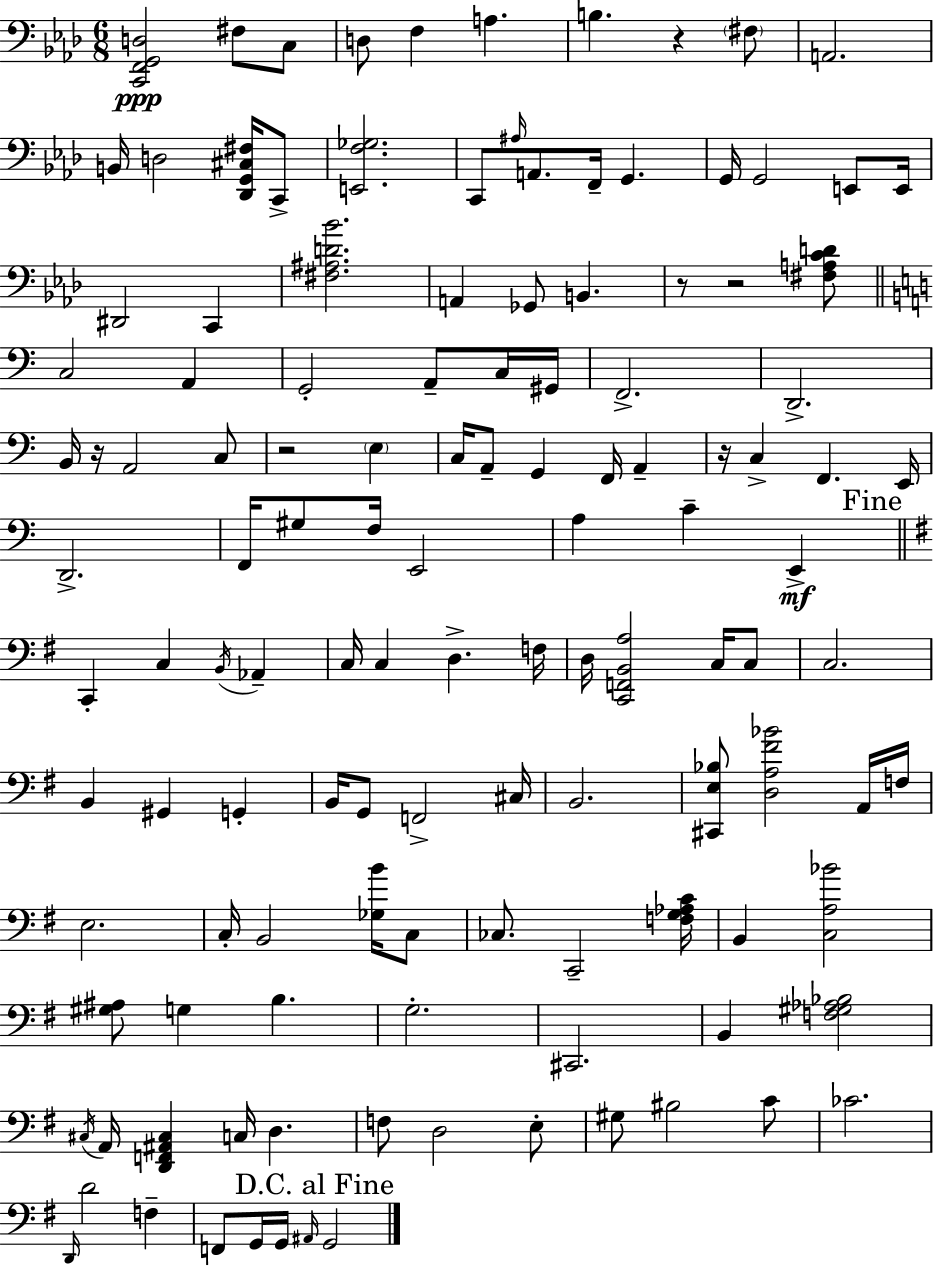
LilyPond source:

{
  \clef bass
  \numericTimeSignature
  \time 6/8
  \key f \minor
  <c, f, g, d>2\ppp fis8 c8 | d8 f4 a4. | b4. r4 \parenthesize fis8 | a,2. | \break b,16 d2 <des, g, cis fis>16 c,8-> | <e, f ges>2. | c,8 \grace { ais16 } a,8. f,16-- g,4. | g,16 g,2 e,8 e,16 | \break dis,2 c,4 | <fis ais d' bes'>2. | a,4 ges,8 b,4. | r8 r2 <fis a c' d'>8 | \break \bar "||" \break \key a \minor c2 a,4 | g,2-. a,8-- c16 gis,16 | f,2.-> | d,2.-> | \break b,16 r16 a,2 c8 | r2 \parenthesize e4 | c16 a,8-- g,4 f,16 a,4-- | r16 c4-> f,4. e,16 | \break d,2.-> | f,16 gis8 f16 e,2 | a4 c'4-- e,4->\mf | \once \override Score.RehearsalMark.break-visibility = #begin-of-line-invisible \once \override Score.RehearsalMark.self-alignment-X = #RIGHT \mark "Fine" \bar "||" \break \key e \minor c,4-. c4 \acciaccatura { b,16 } aes,4-- | c16 c4 d4.-> f16 | d16 <c, f, b, a>2 c16 c8 | c2. | \break b,4 gis,4 g,4-. | b,16 g,8 f,2-> cis16 | b,2. | <cis, e bes>8 <d a fis' bes'>2 a,16 f16 | \break e2. | c16-. b,2 <ges b'>16 c8 | ces8. c,2-- <f g aes c'>16 | b,4 <c a bes'>2 | \break <gis ais>8 g4 b4. | g2.-. | cis,2. | b,4 <f gis aes bes>2 | \break \acciaccatura { cis16 } a,16 <d, f, ais, cis>4 c16 d4. | f8 d2 e8-. | gis8 bis2 c'8 | ces'2. | \break \grace { d,16 } d'2 f4-- | f,8 g,16 g,16 \grace { ais,16 } g,2 | \once \override Score.RehearsalMark.break-visibility = #begin-of-line-invisible \once \override Score.RehearsalMark.self-alignment-X = #RIGHT \mark "D.C. al Fine" \bar "|."
}